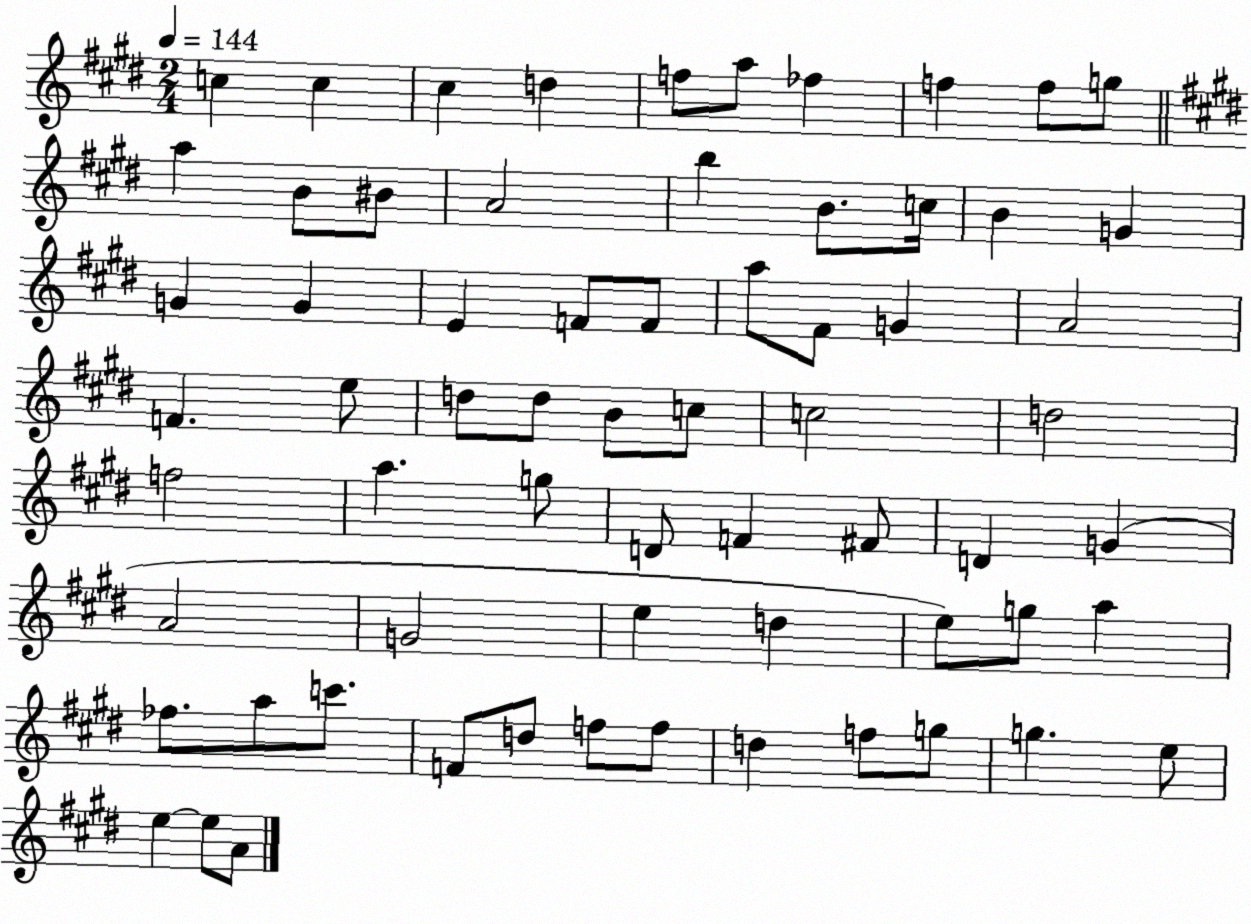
X:1
T:
M:2/4
L:1/8
Q:1/4=144
K:E
=c2 =c2 | c2 =d2 | =f a _f2 | =f2 =f =g ||
K:E
a2 B ^B | A4 | b2 B3/2 =c/2 | B2 =G2 |
=G2 =G2 | E2 =F =F | a F =G2 | A4 |
=F3 e | =d =d B =c | =c4 | =d4 |
=f4 | a3 =g | =D =F2 ^F | =D2 (=G2 |
A4 | =G4 | e2 =d2 | e) =g a2 |
_f3/2 a =c'3/2 | =F =d =f =f | =d2 =f =g | =g3 e |
e2- e A |]